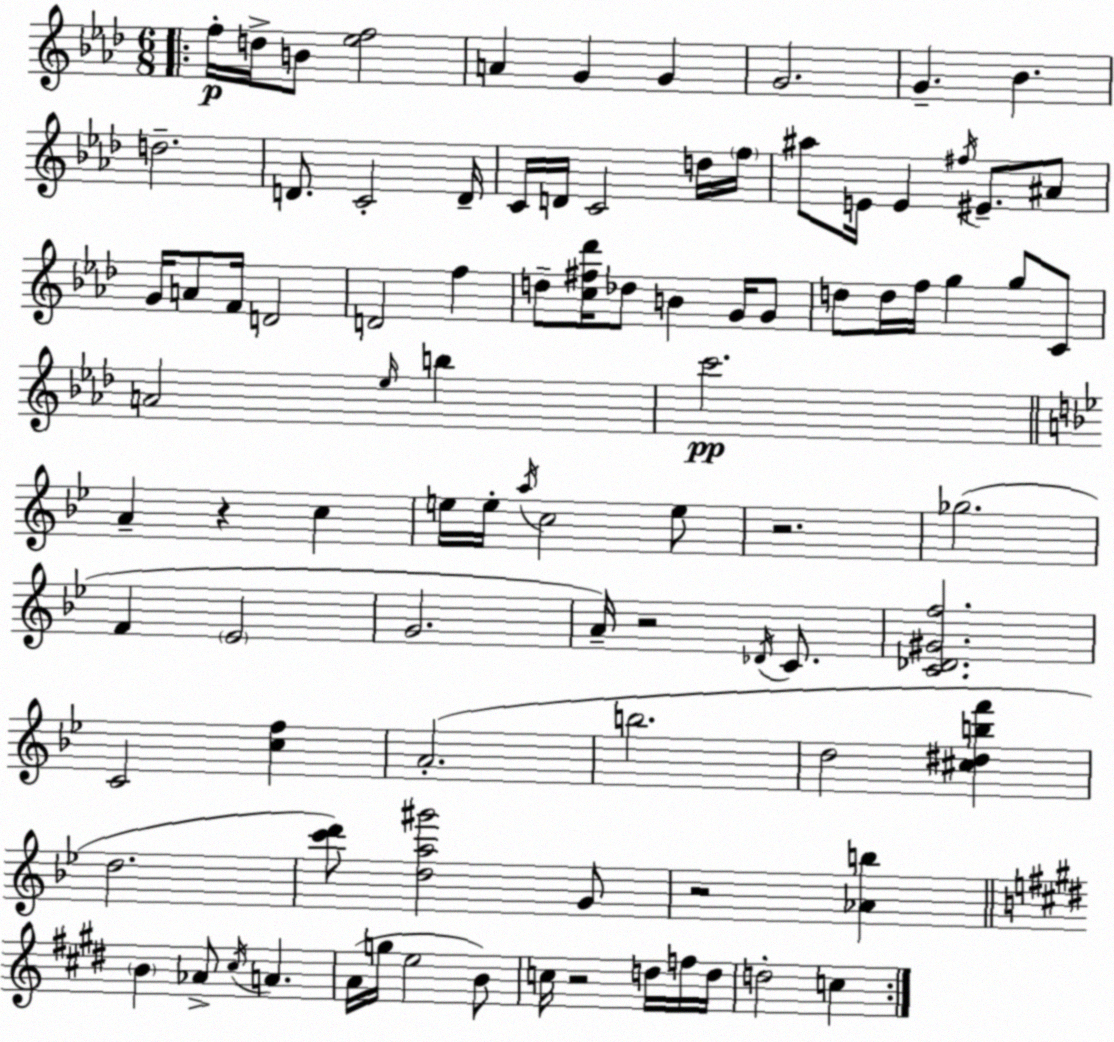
X:1
T:
M:6/8
L:1/8
K:Fm
|: !p!.f/2 !accent!=d/2 =B [ef]4 | =A2 G2 G2 | G6 | !tenuto!G3 B3 |
!tenuto!=d6 | =D3/2 .C4 !tenuto!=D/2 | C/2 =D/2 C4 =d/2 f/2 | ^a =E/2 =E2 {/^f/2} !tenuto!^E3/2 ^A |
G/2 =A F/2 =D4 | =D4 f2 | !tenuto!=d [c^f_d']/2 _d =B2 G/2 G | =d =d/2 f/2 g2 g C |
=A4 {e/2} =b2 | !pp!c'6 ||
K:Bb
!tenuto!A2 z2 c2 | =e/2 .=e/2 {/a/2} c4 =e | z6 | (_g6 |
F2 E4 | G6 | !tenuto!A/2) z4 {/_D/2} C3/2 | [C_D^Gf]6 |
C4 [cf]2 | (.A6 | =b6 | d4 [^c^d=bf']2 |
d6 | [c'd']) [da^g']4 =G | z4 [_A=b]2 ||
K:E
B2 !accent!_A {/c/2} =A3 | (A/2 =g/2 e4 B) | =c/2 z4 =d/2 =f/2 =d/2 | .=d4 =c2 :|